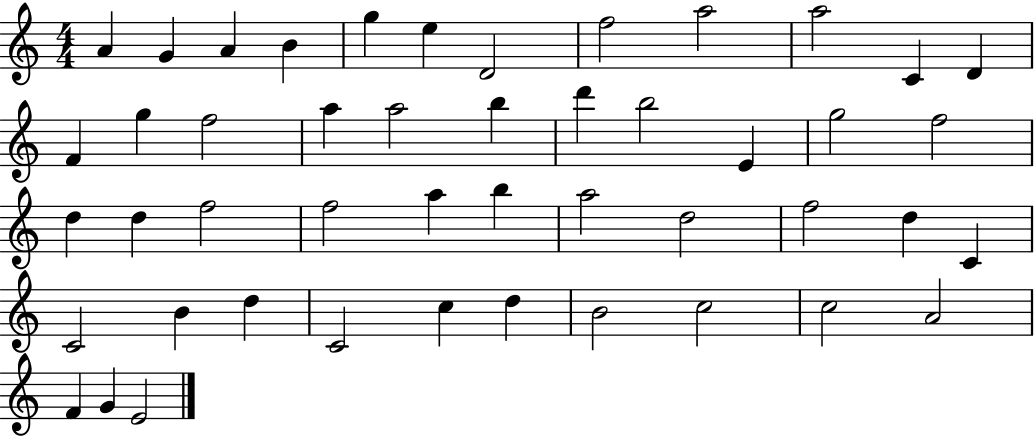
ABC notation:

X:1
T:
M:4/4
L:1/8
K:C
A2 G2 A2 B2 | g2 e2 D4 | f4 a4 | a4 C2 D2 |
F2 g2 f4 | a2 a4 b2 | d'2 b4 E2 | g4 f4 |
d2 d2 f4 | f4 a2 b2 | a4 d4 | f4 d2 C2 |
C4 B2 d2 | C4 c2 d2 | B4 c4 | c4 A4 |
F2 G2 E4 |]